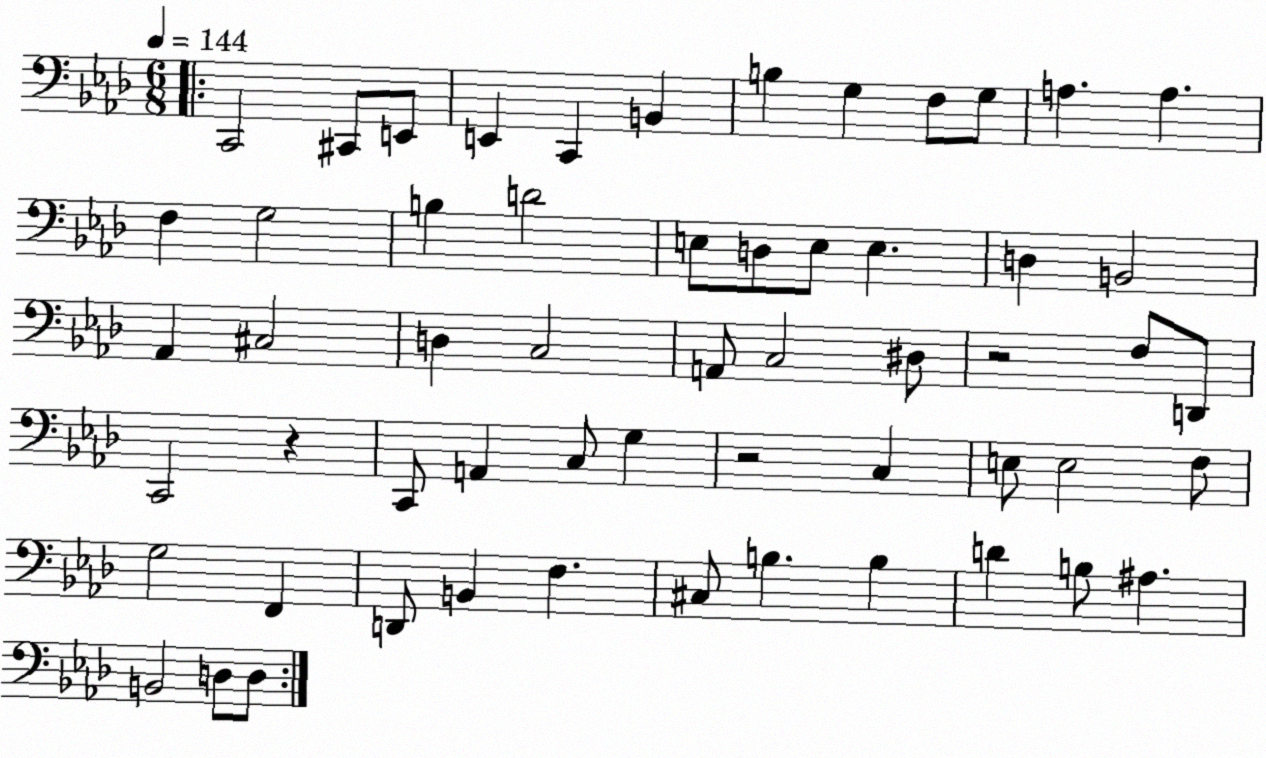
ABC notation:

X:1
T:
M:6/8
L:1/8
Q:1/4=144
K:Ab clef=bass
|: C,,4 ^C,, =E,, | =E,,2 C,,2 =B,,2 | =B,2 G,2 F, G, | =A,3 =A,3 |
F,2 G,4 | =B,2 =D4 | =E, =D, =E, =E,3 | =D,2 =B,,4 |
A,,2 ^C,4 | =D,2 C,4 | =A,, C,4 ^D, | z4 F, =D,, |
C,,4 z2 | C,, =A,,2 C, G,2 | z4 C,2 | =E, =E,4 F, |
G,4 F,,2 | =D,, =B,,2 F,3 | ^C, =B,3 =B,2 | =D2 =B, ^A,3 |
=B,,4 =D, =D, :|